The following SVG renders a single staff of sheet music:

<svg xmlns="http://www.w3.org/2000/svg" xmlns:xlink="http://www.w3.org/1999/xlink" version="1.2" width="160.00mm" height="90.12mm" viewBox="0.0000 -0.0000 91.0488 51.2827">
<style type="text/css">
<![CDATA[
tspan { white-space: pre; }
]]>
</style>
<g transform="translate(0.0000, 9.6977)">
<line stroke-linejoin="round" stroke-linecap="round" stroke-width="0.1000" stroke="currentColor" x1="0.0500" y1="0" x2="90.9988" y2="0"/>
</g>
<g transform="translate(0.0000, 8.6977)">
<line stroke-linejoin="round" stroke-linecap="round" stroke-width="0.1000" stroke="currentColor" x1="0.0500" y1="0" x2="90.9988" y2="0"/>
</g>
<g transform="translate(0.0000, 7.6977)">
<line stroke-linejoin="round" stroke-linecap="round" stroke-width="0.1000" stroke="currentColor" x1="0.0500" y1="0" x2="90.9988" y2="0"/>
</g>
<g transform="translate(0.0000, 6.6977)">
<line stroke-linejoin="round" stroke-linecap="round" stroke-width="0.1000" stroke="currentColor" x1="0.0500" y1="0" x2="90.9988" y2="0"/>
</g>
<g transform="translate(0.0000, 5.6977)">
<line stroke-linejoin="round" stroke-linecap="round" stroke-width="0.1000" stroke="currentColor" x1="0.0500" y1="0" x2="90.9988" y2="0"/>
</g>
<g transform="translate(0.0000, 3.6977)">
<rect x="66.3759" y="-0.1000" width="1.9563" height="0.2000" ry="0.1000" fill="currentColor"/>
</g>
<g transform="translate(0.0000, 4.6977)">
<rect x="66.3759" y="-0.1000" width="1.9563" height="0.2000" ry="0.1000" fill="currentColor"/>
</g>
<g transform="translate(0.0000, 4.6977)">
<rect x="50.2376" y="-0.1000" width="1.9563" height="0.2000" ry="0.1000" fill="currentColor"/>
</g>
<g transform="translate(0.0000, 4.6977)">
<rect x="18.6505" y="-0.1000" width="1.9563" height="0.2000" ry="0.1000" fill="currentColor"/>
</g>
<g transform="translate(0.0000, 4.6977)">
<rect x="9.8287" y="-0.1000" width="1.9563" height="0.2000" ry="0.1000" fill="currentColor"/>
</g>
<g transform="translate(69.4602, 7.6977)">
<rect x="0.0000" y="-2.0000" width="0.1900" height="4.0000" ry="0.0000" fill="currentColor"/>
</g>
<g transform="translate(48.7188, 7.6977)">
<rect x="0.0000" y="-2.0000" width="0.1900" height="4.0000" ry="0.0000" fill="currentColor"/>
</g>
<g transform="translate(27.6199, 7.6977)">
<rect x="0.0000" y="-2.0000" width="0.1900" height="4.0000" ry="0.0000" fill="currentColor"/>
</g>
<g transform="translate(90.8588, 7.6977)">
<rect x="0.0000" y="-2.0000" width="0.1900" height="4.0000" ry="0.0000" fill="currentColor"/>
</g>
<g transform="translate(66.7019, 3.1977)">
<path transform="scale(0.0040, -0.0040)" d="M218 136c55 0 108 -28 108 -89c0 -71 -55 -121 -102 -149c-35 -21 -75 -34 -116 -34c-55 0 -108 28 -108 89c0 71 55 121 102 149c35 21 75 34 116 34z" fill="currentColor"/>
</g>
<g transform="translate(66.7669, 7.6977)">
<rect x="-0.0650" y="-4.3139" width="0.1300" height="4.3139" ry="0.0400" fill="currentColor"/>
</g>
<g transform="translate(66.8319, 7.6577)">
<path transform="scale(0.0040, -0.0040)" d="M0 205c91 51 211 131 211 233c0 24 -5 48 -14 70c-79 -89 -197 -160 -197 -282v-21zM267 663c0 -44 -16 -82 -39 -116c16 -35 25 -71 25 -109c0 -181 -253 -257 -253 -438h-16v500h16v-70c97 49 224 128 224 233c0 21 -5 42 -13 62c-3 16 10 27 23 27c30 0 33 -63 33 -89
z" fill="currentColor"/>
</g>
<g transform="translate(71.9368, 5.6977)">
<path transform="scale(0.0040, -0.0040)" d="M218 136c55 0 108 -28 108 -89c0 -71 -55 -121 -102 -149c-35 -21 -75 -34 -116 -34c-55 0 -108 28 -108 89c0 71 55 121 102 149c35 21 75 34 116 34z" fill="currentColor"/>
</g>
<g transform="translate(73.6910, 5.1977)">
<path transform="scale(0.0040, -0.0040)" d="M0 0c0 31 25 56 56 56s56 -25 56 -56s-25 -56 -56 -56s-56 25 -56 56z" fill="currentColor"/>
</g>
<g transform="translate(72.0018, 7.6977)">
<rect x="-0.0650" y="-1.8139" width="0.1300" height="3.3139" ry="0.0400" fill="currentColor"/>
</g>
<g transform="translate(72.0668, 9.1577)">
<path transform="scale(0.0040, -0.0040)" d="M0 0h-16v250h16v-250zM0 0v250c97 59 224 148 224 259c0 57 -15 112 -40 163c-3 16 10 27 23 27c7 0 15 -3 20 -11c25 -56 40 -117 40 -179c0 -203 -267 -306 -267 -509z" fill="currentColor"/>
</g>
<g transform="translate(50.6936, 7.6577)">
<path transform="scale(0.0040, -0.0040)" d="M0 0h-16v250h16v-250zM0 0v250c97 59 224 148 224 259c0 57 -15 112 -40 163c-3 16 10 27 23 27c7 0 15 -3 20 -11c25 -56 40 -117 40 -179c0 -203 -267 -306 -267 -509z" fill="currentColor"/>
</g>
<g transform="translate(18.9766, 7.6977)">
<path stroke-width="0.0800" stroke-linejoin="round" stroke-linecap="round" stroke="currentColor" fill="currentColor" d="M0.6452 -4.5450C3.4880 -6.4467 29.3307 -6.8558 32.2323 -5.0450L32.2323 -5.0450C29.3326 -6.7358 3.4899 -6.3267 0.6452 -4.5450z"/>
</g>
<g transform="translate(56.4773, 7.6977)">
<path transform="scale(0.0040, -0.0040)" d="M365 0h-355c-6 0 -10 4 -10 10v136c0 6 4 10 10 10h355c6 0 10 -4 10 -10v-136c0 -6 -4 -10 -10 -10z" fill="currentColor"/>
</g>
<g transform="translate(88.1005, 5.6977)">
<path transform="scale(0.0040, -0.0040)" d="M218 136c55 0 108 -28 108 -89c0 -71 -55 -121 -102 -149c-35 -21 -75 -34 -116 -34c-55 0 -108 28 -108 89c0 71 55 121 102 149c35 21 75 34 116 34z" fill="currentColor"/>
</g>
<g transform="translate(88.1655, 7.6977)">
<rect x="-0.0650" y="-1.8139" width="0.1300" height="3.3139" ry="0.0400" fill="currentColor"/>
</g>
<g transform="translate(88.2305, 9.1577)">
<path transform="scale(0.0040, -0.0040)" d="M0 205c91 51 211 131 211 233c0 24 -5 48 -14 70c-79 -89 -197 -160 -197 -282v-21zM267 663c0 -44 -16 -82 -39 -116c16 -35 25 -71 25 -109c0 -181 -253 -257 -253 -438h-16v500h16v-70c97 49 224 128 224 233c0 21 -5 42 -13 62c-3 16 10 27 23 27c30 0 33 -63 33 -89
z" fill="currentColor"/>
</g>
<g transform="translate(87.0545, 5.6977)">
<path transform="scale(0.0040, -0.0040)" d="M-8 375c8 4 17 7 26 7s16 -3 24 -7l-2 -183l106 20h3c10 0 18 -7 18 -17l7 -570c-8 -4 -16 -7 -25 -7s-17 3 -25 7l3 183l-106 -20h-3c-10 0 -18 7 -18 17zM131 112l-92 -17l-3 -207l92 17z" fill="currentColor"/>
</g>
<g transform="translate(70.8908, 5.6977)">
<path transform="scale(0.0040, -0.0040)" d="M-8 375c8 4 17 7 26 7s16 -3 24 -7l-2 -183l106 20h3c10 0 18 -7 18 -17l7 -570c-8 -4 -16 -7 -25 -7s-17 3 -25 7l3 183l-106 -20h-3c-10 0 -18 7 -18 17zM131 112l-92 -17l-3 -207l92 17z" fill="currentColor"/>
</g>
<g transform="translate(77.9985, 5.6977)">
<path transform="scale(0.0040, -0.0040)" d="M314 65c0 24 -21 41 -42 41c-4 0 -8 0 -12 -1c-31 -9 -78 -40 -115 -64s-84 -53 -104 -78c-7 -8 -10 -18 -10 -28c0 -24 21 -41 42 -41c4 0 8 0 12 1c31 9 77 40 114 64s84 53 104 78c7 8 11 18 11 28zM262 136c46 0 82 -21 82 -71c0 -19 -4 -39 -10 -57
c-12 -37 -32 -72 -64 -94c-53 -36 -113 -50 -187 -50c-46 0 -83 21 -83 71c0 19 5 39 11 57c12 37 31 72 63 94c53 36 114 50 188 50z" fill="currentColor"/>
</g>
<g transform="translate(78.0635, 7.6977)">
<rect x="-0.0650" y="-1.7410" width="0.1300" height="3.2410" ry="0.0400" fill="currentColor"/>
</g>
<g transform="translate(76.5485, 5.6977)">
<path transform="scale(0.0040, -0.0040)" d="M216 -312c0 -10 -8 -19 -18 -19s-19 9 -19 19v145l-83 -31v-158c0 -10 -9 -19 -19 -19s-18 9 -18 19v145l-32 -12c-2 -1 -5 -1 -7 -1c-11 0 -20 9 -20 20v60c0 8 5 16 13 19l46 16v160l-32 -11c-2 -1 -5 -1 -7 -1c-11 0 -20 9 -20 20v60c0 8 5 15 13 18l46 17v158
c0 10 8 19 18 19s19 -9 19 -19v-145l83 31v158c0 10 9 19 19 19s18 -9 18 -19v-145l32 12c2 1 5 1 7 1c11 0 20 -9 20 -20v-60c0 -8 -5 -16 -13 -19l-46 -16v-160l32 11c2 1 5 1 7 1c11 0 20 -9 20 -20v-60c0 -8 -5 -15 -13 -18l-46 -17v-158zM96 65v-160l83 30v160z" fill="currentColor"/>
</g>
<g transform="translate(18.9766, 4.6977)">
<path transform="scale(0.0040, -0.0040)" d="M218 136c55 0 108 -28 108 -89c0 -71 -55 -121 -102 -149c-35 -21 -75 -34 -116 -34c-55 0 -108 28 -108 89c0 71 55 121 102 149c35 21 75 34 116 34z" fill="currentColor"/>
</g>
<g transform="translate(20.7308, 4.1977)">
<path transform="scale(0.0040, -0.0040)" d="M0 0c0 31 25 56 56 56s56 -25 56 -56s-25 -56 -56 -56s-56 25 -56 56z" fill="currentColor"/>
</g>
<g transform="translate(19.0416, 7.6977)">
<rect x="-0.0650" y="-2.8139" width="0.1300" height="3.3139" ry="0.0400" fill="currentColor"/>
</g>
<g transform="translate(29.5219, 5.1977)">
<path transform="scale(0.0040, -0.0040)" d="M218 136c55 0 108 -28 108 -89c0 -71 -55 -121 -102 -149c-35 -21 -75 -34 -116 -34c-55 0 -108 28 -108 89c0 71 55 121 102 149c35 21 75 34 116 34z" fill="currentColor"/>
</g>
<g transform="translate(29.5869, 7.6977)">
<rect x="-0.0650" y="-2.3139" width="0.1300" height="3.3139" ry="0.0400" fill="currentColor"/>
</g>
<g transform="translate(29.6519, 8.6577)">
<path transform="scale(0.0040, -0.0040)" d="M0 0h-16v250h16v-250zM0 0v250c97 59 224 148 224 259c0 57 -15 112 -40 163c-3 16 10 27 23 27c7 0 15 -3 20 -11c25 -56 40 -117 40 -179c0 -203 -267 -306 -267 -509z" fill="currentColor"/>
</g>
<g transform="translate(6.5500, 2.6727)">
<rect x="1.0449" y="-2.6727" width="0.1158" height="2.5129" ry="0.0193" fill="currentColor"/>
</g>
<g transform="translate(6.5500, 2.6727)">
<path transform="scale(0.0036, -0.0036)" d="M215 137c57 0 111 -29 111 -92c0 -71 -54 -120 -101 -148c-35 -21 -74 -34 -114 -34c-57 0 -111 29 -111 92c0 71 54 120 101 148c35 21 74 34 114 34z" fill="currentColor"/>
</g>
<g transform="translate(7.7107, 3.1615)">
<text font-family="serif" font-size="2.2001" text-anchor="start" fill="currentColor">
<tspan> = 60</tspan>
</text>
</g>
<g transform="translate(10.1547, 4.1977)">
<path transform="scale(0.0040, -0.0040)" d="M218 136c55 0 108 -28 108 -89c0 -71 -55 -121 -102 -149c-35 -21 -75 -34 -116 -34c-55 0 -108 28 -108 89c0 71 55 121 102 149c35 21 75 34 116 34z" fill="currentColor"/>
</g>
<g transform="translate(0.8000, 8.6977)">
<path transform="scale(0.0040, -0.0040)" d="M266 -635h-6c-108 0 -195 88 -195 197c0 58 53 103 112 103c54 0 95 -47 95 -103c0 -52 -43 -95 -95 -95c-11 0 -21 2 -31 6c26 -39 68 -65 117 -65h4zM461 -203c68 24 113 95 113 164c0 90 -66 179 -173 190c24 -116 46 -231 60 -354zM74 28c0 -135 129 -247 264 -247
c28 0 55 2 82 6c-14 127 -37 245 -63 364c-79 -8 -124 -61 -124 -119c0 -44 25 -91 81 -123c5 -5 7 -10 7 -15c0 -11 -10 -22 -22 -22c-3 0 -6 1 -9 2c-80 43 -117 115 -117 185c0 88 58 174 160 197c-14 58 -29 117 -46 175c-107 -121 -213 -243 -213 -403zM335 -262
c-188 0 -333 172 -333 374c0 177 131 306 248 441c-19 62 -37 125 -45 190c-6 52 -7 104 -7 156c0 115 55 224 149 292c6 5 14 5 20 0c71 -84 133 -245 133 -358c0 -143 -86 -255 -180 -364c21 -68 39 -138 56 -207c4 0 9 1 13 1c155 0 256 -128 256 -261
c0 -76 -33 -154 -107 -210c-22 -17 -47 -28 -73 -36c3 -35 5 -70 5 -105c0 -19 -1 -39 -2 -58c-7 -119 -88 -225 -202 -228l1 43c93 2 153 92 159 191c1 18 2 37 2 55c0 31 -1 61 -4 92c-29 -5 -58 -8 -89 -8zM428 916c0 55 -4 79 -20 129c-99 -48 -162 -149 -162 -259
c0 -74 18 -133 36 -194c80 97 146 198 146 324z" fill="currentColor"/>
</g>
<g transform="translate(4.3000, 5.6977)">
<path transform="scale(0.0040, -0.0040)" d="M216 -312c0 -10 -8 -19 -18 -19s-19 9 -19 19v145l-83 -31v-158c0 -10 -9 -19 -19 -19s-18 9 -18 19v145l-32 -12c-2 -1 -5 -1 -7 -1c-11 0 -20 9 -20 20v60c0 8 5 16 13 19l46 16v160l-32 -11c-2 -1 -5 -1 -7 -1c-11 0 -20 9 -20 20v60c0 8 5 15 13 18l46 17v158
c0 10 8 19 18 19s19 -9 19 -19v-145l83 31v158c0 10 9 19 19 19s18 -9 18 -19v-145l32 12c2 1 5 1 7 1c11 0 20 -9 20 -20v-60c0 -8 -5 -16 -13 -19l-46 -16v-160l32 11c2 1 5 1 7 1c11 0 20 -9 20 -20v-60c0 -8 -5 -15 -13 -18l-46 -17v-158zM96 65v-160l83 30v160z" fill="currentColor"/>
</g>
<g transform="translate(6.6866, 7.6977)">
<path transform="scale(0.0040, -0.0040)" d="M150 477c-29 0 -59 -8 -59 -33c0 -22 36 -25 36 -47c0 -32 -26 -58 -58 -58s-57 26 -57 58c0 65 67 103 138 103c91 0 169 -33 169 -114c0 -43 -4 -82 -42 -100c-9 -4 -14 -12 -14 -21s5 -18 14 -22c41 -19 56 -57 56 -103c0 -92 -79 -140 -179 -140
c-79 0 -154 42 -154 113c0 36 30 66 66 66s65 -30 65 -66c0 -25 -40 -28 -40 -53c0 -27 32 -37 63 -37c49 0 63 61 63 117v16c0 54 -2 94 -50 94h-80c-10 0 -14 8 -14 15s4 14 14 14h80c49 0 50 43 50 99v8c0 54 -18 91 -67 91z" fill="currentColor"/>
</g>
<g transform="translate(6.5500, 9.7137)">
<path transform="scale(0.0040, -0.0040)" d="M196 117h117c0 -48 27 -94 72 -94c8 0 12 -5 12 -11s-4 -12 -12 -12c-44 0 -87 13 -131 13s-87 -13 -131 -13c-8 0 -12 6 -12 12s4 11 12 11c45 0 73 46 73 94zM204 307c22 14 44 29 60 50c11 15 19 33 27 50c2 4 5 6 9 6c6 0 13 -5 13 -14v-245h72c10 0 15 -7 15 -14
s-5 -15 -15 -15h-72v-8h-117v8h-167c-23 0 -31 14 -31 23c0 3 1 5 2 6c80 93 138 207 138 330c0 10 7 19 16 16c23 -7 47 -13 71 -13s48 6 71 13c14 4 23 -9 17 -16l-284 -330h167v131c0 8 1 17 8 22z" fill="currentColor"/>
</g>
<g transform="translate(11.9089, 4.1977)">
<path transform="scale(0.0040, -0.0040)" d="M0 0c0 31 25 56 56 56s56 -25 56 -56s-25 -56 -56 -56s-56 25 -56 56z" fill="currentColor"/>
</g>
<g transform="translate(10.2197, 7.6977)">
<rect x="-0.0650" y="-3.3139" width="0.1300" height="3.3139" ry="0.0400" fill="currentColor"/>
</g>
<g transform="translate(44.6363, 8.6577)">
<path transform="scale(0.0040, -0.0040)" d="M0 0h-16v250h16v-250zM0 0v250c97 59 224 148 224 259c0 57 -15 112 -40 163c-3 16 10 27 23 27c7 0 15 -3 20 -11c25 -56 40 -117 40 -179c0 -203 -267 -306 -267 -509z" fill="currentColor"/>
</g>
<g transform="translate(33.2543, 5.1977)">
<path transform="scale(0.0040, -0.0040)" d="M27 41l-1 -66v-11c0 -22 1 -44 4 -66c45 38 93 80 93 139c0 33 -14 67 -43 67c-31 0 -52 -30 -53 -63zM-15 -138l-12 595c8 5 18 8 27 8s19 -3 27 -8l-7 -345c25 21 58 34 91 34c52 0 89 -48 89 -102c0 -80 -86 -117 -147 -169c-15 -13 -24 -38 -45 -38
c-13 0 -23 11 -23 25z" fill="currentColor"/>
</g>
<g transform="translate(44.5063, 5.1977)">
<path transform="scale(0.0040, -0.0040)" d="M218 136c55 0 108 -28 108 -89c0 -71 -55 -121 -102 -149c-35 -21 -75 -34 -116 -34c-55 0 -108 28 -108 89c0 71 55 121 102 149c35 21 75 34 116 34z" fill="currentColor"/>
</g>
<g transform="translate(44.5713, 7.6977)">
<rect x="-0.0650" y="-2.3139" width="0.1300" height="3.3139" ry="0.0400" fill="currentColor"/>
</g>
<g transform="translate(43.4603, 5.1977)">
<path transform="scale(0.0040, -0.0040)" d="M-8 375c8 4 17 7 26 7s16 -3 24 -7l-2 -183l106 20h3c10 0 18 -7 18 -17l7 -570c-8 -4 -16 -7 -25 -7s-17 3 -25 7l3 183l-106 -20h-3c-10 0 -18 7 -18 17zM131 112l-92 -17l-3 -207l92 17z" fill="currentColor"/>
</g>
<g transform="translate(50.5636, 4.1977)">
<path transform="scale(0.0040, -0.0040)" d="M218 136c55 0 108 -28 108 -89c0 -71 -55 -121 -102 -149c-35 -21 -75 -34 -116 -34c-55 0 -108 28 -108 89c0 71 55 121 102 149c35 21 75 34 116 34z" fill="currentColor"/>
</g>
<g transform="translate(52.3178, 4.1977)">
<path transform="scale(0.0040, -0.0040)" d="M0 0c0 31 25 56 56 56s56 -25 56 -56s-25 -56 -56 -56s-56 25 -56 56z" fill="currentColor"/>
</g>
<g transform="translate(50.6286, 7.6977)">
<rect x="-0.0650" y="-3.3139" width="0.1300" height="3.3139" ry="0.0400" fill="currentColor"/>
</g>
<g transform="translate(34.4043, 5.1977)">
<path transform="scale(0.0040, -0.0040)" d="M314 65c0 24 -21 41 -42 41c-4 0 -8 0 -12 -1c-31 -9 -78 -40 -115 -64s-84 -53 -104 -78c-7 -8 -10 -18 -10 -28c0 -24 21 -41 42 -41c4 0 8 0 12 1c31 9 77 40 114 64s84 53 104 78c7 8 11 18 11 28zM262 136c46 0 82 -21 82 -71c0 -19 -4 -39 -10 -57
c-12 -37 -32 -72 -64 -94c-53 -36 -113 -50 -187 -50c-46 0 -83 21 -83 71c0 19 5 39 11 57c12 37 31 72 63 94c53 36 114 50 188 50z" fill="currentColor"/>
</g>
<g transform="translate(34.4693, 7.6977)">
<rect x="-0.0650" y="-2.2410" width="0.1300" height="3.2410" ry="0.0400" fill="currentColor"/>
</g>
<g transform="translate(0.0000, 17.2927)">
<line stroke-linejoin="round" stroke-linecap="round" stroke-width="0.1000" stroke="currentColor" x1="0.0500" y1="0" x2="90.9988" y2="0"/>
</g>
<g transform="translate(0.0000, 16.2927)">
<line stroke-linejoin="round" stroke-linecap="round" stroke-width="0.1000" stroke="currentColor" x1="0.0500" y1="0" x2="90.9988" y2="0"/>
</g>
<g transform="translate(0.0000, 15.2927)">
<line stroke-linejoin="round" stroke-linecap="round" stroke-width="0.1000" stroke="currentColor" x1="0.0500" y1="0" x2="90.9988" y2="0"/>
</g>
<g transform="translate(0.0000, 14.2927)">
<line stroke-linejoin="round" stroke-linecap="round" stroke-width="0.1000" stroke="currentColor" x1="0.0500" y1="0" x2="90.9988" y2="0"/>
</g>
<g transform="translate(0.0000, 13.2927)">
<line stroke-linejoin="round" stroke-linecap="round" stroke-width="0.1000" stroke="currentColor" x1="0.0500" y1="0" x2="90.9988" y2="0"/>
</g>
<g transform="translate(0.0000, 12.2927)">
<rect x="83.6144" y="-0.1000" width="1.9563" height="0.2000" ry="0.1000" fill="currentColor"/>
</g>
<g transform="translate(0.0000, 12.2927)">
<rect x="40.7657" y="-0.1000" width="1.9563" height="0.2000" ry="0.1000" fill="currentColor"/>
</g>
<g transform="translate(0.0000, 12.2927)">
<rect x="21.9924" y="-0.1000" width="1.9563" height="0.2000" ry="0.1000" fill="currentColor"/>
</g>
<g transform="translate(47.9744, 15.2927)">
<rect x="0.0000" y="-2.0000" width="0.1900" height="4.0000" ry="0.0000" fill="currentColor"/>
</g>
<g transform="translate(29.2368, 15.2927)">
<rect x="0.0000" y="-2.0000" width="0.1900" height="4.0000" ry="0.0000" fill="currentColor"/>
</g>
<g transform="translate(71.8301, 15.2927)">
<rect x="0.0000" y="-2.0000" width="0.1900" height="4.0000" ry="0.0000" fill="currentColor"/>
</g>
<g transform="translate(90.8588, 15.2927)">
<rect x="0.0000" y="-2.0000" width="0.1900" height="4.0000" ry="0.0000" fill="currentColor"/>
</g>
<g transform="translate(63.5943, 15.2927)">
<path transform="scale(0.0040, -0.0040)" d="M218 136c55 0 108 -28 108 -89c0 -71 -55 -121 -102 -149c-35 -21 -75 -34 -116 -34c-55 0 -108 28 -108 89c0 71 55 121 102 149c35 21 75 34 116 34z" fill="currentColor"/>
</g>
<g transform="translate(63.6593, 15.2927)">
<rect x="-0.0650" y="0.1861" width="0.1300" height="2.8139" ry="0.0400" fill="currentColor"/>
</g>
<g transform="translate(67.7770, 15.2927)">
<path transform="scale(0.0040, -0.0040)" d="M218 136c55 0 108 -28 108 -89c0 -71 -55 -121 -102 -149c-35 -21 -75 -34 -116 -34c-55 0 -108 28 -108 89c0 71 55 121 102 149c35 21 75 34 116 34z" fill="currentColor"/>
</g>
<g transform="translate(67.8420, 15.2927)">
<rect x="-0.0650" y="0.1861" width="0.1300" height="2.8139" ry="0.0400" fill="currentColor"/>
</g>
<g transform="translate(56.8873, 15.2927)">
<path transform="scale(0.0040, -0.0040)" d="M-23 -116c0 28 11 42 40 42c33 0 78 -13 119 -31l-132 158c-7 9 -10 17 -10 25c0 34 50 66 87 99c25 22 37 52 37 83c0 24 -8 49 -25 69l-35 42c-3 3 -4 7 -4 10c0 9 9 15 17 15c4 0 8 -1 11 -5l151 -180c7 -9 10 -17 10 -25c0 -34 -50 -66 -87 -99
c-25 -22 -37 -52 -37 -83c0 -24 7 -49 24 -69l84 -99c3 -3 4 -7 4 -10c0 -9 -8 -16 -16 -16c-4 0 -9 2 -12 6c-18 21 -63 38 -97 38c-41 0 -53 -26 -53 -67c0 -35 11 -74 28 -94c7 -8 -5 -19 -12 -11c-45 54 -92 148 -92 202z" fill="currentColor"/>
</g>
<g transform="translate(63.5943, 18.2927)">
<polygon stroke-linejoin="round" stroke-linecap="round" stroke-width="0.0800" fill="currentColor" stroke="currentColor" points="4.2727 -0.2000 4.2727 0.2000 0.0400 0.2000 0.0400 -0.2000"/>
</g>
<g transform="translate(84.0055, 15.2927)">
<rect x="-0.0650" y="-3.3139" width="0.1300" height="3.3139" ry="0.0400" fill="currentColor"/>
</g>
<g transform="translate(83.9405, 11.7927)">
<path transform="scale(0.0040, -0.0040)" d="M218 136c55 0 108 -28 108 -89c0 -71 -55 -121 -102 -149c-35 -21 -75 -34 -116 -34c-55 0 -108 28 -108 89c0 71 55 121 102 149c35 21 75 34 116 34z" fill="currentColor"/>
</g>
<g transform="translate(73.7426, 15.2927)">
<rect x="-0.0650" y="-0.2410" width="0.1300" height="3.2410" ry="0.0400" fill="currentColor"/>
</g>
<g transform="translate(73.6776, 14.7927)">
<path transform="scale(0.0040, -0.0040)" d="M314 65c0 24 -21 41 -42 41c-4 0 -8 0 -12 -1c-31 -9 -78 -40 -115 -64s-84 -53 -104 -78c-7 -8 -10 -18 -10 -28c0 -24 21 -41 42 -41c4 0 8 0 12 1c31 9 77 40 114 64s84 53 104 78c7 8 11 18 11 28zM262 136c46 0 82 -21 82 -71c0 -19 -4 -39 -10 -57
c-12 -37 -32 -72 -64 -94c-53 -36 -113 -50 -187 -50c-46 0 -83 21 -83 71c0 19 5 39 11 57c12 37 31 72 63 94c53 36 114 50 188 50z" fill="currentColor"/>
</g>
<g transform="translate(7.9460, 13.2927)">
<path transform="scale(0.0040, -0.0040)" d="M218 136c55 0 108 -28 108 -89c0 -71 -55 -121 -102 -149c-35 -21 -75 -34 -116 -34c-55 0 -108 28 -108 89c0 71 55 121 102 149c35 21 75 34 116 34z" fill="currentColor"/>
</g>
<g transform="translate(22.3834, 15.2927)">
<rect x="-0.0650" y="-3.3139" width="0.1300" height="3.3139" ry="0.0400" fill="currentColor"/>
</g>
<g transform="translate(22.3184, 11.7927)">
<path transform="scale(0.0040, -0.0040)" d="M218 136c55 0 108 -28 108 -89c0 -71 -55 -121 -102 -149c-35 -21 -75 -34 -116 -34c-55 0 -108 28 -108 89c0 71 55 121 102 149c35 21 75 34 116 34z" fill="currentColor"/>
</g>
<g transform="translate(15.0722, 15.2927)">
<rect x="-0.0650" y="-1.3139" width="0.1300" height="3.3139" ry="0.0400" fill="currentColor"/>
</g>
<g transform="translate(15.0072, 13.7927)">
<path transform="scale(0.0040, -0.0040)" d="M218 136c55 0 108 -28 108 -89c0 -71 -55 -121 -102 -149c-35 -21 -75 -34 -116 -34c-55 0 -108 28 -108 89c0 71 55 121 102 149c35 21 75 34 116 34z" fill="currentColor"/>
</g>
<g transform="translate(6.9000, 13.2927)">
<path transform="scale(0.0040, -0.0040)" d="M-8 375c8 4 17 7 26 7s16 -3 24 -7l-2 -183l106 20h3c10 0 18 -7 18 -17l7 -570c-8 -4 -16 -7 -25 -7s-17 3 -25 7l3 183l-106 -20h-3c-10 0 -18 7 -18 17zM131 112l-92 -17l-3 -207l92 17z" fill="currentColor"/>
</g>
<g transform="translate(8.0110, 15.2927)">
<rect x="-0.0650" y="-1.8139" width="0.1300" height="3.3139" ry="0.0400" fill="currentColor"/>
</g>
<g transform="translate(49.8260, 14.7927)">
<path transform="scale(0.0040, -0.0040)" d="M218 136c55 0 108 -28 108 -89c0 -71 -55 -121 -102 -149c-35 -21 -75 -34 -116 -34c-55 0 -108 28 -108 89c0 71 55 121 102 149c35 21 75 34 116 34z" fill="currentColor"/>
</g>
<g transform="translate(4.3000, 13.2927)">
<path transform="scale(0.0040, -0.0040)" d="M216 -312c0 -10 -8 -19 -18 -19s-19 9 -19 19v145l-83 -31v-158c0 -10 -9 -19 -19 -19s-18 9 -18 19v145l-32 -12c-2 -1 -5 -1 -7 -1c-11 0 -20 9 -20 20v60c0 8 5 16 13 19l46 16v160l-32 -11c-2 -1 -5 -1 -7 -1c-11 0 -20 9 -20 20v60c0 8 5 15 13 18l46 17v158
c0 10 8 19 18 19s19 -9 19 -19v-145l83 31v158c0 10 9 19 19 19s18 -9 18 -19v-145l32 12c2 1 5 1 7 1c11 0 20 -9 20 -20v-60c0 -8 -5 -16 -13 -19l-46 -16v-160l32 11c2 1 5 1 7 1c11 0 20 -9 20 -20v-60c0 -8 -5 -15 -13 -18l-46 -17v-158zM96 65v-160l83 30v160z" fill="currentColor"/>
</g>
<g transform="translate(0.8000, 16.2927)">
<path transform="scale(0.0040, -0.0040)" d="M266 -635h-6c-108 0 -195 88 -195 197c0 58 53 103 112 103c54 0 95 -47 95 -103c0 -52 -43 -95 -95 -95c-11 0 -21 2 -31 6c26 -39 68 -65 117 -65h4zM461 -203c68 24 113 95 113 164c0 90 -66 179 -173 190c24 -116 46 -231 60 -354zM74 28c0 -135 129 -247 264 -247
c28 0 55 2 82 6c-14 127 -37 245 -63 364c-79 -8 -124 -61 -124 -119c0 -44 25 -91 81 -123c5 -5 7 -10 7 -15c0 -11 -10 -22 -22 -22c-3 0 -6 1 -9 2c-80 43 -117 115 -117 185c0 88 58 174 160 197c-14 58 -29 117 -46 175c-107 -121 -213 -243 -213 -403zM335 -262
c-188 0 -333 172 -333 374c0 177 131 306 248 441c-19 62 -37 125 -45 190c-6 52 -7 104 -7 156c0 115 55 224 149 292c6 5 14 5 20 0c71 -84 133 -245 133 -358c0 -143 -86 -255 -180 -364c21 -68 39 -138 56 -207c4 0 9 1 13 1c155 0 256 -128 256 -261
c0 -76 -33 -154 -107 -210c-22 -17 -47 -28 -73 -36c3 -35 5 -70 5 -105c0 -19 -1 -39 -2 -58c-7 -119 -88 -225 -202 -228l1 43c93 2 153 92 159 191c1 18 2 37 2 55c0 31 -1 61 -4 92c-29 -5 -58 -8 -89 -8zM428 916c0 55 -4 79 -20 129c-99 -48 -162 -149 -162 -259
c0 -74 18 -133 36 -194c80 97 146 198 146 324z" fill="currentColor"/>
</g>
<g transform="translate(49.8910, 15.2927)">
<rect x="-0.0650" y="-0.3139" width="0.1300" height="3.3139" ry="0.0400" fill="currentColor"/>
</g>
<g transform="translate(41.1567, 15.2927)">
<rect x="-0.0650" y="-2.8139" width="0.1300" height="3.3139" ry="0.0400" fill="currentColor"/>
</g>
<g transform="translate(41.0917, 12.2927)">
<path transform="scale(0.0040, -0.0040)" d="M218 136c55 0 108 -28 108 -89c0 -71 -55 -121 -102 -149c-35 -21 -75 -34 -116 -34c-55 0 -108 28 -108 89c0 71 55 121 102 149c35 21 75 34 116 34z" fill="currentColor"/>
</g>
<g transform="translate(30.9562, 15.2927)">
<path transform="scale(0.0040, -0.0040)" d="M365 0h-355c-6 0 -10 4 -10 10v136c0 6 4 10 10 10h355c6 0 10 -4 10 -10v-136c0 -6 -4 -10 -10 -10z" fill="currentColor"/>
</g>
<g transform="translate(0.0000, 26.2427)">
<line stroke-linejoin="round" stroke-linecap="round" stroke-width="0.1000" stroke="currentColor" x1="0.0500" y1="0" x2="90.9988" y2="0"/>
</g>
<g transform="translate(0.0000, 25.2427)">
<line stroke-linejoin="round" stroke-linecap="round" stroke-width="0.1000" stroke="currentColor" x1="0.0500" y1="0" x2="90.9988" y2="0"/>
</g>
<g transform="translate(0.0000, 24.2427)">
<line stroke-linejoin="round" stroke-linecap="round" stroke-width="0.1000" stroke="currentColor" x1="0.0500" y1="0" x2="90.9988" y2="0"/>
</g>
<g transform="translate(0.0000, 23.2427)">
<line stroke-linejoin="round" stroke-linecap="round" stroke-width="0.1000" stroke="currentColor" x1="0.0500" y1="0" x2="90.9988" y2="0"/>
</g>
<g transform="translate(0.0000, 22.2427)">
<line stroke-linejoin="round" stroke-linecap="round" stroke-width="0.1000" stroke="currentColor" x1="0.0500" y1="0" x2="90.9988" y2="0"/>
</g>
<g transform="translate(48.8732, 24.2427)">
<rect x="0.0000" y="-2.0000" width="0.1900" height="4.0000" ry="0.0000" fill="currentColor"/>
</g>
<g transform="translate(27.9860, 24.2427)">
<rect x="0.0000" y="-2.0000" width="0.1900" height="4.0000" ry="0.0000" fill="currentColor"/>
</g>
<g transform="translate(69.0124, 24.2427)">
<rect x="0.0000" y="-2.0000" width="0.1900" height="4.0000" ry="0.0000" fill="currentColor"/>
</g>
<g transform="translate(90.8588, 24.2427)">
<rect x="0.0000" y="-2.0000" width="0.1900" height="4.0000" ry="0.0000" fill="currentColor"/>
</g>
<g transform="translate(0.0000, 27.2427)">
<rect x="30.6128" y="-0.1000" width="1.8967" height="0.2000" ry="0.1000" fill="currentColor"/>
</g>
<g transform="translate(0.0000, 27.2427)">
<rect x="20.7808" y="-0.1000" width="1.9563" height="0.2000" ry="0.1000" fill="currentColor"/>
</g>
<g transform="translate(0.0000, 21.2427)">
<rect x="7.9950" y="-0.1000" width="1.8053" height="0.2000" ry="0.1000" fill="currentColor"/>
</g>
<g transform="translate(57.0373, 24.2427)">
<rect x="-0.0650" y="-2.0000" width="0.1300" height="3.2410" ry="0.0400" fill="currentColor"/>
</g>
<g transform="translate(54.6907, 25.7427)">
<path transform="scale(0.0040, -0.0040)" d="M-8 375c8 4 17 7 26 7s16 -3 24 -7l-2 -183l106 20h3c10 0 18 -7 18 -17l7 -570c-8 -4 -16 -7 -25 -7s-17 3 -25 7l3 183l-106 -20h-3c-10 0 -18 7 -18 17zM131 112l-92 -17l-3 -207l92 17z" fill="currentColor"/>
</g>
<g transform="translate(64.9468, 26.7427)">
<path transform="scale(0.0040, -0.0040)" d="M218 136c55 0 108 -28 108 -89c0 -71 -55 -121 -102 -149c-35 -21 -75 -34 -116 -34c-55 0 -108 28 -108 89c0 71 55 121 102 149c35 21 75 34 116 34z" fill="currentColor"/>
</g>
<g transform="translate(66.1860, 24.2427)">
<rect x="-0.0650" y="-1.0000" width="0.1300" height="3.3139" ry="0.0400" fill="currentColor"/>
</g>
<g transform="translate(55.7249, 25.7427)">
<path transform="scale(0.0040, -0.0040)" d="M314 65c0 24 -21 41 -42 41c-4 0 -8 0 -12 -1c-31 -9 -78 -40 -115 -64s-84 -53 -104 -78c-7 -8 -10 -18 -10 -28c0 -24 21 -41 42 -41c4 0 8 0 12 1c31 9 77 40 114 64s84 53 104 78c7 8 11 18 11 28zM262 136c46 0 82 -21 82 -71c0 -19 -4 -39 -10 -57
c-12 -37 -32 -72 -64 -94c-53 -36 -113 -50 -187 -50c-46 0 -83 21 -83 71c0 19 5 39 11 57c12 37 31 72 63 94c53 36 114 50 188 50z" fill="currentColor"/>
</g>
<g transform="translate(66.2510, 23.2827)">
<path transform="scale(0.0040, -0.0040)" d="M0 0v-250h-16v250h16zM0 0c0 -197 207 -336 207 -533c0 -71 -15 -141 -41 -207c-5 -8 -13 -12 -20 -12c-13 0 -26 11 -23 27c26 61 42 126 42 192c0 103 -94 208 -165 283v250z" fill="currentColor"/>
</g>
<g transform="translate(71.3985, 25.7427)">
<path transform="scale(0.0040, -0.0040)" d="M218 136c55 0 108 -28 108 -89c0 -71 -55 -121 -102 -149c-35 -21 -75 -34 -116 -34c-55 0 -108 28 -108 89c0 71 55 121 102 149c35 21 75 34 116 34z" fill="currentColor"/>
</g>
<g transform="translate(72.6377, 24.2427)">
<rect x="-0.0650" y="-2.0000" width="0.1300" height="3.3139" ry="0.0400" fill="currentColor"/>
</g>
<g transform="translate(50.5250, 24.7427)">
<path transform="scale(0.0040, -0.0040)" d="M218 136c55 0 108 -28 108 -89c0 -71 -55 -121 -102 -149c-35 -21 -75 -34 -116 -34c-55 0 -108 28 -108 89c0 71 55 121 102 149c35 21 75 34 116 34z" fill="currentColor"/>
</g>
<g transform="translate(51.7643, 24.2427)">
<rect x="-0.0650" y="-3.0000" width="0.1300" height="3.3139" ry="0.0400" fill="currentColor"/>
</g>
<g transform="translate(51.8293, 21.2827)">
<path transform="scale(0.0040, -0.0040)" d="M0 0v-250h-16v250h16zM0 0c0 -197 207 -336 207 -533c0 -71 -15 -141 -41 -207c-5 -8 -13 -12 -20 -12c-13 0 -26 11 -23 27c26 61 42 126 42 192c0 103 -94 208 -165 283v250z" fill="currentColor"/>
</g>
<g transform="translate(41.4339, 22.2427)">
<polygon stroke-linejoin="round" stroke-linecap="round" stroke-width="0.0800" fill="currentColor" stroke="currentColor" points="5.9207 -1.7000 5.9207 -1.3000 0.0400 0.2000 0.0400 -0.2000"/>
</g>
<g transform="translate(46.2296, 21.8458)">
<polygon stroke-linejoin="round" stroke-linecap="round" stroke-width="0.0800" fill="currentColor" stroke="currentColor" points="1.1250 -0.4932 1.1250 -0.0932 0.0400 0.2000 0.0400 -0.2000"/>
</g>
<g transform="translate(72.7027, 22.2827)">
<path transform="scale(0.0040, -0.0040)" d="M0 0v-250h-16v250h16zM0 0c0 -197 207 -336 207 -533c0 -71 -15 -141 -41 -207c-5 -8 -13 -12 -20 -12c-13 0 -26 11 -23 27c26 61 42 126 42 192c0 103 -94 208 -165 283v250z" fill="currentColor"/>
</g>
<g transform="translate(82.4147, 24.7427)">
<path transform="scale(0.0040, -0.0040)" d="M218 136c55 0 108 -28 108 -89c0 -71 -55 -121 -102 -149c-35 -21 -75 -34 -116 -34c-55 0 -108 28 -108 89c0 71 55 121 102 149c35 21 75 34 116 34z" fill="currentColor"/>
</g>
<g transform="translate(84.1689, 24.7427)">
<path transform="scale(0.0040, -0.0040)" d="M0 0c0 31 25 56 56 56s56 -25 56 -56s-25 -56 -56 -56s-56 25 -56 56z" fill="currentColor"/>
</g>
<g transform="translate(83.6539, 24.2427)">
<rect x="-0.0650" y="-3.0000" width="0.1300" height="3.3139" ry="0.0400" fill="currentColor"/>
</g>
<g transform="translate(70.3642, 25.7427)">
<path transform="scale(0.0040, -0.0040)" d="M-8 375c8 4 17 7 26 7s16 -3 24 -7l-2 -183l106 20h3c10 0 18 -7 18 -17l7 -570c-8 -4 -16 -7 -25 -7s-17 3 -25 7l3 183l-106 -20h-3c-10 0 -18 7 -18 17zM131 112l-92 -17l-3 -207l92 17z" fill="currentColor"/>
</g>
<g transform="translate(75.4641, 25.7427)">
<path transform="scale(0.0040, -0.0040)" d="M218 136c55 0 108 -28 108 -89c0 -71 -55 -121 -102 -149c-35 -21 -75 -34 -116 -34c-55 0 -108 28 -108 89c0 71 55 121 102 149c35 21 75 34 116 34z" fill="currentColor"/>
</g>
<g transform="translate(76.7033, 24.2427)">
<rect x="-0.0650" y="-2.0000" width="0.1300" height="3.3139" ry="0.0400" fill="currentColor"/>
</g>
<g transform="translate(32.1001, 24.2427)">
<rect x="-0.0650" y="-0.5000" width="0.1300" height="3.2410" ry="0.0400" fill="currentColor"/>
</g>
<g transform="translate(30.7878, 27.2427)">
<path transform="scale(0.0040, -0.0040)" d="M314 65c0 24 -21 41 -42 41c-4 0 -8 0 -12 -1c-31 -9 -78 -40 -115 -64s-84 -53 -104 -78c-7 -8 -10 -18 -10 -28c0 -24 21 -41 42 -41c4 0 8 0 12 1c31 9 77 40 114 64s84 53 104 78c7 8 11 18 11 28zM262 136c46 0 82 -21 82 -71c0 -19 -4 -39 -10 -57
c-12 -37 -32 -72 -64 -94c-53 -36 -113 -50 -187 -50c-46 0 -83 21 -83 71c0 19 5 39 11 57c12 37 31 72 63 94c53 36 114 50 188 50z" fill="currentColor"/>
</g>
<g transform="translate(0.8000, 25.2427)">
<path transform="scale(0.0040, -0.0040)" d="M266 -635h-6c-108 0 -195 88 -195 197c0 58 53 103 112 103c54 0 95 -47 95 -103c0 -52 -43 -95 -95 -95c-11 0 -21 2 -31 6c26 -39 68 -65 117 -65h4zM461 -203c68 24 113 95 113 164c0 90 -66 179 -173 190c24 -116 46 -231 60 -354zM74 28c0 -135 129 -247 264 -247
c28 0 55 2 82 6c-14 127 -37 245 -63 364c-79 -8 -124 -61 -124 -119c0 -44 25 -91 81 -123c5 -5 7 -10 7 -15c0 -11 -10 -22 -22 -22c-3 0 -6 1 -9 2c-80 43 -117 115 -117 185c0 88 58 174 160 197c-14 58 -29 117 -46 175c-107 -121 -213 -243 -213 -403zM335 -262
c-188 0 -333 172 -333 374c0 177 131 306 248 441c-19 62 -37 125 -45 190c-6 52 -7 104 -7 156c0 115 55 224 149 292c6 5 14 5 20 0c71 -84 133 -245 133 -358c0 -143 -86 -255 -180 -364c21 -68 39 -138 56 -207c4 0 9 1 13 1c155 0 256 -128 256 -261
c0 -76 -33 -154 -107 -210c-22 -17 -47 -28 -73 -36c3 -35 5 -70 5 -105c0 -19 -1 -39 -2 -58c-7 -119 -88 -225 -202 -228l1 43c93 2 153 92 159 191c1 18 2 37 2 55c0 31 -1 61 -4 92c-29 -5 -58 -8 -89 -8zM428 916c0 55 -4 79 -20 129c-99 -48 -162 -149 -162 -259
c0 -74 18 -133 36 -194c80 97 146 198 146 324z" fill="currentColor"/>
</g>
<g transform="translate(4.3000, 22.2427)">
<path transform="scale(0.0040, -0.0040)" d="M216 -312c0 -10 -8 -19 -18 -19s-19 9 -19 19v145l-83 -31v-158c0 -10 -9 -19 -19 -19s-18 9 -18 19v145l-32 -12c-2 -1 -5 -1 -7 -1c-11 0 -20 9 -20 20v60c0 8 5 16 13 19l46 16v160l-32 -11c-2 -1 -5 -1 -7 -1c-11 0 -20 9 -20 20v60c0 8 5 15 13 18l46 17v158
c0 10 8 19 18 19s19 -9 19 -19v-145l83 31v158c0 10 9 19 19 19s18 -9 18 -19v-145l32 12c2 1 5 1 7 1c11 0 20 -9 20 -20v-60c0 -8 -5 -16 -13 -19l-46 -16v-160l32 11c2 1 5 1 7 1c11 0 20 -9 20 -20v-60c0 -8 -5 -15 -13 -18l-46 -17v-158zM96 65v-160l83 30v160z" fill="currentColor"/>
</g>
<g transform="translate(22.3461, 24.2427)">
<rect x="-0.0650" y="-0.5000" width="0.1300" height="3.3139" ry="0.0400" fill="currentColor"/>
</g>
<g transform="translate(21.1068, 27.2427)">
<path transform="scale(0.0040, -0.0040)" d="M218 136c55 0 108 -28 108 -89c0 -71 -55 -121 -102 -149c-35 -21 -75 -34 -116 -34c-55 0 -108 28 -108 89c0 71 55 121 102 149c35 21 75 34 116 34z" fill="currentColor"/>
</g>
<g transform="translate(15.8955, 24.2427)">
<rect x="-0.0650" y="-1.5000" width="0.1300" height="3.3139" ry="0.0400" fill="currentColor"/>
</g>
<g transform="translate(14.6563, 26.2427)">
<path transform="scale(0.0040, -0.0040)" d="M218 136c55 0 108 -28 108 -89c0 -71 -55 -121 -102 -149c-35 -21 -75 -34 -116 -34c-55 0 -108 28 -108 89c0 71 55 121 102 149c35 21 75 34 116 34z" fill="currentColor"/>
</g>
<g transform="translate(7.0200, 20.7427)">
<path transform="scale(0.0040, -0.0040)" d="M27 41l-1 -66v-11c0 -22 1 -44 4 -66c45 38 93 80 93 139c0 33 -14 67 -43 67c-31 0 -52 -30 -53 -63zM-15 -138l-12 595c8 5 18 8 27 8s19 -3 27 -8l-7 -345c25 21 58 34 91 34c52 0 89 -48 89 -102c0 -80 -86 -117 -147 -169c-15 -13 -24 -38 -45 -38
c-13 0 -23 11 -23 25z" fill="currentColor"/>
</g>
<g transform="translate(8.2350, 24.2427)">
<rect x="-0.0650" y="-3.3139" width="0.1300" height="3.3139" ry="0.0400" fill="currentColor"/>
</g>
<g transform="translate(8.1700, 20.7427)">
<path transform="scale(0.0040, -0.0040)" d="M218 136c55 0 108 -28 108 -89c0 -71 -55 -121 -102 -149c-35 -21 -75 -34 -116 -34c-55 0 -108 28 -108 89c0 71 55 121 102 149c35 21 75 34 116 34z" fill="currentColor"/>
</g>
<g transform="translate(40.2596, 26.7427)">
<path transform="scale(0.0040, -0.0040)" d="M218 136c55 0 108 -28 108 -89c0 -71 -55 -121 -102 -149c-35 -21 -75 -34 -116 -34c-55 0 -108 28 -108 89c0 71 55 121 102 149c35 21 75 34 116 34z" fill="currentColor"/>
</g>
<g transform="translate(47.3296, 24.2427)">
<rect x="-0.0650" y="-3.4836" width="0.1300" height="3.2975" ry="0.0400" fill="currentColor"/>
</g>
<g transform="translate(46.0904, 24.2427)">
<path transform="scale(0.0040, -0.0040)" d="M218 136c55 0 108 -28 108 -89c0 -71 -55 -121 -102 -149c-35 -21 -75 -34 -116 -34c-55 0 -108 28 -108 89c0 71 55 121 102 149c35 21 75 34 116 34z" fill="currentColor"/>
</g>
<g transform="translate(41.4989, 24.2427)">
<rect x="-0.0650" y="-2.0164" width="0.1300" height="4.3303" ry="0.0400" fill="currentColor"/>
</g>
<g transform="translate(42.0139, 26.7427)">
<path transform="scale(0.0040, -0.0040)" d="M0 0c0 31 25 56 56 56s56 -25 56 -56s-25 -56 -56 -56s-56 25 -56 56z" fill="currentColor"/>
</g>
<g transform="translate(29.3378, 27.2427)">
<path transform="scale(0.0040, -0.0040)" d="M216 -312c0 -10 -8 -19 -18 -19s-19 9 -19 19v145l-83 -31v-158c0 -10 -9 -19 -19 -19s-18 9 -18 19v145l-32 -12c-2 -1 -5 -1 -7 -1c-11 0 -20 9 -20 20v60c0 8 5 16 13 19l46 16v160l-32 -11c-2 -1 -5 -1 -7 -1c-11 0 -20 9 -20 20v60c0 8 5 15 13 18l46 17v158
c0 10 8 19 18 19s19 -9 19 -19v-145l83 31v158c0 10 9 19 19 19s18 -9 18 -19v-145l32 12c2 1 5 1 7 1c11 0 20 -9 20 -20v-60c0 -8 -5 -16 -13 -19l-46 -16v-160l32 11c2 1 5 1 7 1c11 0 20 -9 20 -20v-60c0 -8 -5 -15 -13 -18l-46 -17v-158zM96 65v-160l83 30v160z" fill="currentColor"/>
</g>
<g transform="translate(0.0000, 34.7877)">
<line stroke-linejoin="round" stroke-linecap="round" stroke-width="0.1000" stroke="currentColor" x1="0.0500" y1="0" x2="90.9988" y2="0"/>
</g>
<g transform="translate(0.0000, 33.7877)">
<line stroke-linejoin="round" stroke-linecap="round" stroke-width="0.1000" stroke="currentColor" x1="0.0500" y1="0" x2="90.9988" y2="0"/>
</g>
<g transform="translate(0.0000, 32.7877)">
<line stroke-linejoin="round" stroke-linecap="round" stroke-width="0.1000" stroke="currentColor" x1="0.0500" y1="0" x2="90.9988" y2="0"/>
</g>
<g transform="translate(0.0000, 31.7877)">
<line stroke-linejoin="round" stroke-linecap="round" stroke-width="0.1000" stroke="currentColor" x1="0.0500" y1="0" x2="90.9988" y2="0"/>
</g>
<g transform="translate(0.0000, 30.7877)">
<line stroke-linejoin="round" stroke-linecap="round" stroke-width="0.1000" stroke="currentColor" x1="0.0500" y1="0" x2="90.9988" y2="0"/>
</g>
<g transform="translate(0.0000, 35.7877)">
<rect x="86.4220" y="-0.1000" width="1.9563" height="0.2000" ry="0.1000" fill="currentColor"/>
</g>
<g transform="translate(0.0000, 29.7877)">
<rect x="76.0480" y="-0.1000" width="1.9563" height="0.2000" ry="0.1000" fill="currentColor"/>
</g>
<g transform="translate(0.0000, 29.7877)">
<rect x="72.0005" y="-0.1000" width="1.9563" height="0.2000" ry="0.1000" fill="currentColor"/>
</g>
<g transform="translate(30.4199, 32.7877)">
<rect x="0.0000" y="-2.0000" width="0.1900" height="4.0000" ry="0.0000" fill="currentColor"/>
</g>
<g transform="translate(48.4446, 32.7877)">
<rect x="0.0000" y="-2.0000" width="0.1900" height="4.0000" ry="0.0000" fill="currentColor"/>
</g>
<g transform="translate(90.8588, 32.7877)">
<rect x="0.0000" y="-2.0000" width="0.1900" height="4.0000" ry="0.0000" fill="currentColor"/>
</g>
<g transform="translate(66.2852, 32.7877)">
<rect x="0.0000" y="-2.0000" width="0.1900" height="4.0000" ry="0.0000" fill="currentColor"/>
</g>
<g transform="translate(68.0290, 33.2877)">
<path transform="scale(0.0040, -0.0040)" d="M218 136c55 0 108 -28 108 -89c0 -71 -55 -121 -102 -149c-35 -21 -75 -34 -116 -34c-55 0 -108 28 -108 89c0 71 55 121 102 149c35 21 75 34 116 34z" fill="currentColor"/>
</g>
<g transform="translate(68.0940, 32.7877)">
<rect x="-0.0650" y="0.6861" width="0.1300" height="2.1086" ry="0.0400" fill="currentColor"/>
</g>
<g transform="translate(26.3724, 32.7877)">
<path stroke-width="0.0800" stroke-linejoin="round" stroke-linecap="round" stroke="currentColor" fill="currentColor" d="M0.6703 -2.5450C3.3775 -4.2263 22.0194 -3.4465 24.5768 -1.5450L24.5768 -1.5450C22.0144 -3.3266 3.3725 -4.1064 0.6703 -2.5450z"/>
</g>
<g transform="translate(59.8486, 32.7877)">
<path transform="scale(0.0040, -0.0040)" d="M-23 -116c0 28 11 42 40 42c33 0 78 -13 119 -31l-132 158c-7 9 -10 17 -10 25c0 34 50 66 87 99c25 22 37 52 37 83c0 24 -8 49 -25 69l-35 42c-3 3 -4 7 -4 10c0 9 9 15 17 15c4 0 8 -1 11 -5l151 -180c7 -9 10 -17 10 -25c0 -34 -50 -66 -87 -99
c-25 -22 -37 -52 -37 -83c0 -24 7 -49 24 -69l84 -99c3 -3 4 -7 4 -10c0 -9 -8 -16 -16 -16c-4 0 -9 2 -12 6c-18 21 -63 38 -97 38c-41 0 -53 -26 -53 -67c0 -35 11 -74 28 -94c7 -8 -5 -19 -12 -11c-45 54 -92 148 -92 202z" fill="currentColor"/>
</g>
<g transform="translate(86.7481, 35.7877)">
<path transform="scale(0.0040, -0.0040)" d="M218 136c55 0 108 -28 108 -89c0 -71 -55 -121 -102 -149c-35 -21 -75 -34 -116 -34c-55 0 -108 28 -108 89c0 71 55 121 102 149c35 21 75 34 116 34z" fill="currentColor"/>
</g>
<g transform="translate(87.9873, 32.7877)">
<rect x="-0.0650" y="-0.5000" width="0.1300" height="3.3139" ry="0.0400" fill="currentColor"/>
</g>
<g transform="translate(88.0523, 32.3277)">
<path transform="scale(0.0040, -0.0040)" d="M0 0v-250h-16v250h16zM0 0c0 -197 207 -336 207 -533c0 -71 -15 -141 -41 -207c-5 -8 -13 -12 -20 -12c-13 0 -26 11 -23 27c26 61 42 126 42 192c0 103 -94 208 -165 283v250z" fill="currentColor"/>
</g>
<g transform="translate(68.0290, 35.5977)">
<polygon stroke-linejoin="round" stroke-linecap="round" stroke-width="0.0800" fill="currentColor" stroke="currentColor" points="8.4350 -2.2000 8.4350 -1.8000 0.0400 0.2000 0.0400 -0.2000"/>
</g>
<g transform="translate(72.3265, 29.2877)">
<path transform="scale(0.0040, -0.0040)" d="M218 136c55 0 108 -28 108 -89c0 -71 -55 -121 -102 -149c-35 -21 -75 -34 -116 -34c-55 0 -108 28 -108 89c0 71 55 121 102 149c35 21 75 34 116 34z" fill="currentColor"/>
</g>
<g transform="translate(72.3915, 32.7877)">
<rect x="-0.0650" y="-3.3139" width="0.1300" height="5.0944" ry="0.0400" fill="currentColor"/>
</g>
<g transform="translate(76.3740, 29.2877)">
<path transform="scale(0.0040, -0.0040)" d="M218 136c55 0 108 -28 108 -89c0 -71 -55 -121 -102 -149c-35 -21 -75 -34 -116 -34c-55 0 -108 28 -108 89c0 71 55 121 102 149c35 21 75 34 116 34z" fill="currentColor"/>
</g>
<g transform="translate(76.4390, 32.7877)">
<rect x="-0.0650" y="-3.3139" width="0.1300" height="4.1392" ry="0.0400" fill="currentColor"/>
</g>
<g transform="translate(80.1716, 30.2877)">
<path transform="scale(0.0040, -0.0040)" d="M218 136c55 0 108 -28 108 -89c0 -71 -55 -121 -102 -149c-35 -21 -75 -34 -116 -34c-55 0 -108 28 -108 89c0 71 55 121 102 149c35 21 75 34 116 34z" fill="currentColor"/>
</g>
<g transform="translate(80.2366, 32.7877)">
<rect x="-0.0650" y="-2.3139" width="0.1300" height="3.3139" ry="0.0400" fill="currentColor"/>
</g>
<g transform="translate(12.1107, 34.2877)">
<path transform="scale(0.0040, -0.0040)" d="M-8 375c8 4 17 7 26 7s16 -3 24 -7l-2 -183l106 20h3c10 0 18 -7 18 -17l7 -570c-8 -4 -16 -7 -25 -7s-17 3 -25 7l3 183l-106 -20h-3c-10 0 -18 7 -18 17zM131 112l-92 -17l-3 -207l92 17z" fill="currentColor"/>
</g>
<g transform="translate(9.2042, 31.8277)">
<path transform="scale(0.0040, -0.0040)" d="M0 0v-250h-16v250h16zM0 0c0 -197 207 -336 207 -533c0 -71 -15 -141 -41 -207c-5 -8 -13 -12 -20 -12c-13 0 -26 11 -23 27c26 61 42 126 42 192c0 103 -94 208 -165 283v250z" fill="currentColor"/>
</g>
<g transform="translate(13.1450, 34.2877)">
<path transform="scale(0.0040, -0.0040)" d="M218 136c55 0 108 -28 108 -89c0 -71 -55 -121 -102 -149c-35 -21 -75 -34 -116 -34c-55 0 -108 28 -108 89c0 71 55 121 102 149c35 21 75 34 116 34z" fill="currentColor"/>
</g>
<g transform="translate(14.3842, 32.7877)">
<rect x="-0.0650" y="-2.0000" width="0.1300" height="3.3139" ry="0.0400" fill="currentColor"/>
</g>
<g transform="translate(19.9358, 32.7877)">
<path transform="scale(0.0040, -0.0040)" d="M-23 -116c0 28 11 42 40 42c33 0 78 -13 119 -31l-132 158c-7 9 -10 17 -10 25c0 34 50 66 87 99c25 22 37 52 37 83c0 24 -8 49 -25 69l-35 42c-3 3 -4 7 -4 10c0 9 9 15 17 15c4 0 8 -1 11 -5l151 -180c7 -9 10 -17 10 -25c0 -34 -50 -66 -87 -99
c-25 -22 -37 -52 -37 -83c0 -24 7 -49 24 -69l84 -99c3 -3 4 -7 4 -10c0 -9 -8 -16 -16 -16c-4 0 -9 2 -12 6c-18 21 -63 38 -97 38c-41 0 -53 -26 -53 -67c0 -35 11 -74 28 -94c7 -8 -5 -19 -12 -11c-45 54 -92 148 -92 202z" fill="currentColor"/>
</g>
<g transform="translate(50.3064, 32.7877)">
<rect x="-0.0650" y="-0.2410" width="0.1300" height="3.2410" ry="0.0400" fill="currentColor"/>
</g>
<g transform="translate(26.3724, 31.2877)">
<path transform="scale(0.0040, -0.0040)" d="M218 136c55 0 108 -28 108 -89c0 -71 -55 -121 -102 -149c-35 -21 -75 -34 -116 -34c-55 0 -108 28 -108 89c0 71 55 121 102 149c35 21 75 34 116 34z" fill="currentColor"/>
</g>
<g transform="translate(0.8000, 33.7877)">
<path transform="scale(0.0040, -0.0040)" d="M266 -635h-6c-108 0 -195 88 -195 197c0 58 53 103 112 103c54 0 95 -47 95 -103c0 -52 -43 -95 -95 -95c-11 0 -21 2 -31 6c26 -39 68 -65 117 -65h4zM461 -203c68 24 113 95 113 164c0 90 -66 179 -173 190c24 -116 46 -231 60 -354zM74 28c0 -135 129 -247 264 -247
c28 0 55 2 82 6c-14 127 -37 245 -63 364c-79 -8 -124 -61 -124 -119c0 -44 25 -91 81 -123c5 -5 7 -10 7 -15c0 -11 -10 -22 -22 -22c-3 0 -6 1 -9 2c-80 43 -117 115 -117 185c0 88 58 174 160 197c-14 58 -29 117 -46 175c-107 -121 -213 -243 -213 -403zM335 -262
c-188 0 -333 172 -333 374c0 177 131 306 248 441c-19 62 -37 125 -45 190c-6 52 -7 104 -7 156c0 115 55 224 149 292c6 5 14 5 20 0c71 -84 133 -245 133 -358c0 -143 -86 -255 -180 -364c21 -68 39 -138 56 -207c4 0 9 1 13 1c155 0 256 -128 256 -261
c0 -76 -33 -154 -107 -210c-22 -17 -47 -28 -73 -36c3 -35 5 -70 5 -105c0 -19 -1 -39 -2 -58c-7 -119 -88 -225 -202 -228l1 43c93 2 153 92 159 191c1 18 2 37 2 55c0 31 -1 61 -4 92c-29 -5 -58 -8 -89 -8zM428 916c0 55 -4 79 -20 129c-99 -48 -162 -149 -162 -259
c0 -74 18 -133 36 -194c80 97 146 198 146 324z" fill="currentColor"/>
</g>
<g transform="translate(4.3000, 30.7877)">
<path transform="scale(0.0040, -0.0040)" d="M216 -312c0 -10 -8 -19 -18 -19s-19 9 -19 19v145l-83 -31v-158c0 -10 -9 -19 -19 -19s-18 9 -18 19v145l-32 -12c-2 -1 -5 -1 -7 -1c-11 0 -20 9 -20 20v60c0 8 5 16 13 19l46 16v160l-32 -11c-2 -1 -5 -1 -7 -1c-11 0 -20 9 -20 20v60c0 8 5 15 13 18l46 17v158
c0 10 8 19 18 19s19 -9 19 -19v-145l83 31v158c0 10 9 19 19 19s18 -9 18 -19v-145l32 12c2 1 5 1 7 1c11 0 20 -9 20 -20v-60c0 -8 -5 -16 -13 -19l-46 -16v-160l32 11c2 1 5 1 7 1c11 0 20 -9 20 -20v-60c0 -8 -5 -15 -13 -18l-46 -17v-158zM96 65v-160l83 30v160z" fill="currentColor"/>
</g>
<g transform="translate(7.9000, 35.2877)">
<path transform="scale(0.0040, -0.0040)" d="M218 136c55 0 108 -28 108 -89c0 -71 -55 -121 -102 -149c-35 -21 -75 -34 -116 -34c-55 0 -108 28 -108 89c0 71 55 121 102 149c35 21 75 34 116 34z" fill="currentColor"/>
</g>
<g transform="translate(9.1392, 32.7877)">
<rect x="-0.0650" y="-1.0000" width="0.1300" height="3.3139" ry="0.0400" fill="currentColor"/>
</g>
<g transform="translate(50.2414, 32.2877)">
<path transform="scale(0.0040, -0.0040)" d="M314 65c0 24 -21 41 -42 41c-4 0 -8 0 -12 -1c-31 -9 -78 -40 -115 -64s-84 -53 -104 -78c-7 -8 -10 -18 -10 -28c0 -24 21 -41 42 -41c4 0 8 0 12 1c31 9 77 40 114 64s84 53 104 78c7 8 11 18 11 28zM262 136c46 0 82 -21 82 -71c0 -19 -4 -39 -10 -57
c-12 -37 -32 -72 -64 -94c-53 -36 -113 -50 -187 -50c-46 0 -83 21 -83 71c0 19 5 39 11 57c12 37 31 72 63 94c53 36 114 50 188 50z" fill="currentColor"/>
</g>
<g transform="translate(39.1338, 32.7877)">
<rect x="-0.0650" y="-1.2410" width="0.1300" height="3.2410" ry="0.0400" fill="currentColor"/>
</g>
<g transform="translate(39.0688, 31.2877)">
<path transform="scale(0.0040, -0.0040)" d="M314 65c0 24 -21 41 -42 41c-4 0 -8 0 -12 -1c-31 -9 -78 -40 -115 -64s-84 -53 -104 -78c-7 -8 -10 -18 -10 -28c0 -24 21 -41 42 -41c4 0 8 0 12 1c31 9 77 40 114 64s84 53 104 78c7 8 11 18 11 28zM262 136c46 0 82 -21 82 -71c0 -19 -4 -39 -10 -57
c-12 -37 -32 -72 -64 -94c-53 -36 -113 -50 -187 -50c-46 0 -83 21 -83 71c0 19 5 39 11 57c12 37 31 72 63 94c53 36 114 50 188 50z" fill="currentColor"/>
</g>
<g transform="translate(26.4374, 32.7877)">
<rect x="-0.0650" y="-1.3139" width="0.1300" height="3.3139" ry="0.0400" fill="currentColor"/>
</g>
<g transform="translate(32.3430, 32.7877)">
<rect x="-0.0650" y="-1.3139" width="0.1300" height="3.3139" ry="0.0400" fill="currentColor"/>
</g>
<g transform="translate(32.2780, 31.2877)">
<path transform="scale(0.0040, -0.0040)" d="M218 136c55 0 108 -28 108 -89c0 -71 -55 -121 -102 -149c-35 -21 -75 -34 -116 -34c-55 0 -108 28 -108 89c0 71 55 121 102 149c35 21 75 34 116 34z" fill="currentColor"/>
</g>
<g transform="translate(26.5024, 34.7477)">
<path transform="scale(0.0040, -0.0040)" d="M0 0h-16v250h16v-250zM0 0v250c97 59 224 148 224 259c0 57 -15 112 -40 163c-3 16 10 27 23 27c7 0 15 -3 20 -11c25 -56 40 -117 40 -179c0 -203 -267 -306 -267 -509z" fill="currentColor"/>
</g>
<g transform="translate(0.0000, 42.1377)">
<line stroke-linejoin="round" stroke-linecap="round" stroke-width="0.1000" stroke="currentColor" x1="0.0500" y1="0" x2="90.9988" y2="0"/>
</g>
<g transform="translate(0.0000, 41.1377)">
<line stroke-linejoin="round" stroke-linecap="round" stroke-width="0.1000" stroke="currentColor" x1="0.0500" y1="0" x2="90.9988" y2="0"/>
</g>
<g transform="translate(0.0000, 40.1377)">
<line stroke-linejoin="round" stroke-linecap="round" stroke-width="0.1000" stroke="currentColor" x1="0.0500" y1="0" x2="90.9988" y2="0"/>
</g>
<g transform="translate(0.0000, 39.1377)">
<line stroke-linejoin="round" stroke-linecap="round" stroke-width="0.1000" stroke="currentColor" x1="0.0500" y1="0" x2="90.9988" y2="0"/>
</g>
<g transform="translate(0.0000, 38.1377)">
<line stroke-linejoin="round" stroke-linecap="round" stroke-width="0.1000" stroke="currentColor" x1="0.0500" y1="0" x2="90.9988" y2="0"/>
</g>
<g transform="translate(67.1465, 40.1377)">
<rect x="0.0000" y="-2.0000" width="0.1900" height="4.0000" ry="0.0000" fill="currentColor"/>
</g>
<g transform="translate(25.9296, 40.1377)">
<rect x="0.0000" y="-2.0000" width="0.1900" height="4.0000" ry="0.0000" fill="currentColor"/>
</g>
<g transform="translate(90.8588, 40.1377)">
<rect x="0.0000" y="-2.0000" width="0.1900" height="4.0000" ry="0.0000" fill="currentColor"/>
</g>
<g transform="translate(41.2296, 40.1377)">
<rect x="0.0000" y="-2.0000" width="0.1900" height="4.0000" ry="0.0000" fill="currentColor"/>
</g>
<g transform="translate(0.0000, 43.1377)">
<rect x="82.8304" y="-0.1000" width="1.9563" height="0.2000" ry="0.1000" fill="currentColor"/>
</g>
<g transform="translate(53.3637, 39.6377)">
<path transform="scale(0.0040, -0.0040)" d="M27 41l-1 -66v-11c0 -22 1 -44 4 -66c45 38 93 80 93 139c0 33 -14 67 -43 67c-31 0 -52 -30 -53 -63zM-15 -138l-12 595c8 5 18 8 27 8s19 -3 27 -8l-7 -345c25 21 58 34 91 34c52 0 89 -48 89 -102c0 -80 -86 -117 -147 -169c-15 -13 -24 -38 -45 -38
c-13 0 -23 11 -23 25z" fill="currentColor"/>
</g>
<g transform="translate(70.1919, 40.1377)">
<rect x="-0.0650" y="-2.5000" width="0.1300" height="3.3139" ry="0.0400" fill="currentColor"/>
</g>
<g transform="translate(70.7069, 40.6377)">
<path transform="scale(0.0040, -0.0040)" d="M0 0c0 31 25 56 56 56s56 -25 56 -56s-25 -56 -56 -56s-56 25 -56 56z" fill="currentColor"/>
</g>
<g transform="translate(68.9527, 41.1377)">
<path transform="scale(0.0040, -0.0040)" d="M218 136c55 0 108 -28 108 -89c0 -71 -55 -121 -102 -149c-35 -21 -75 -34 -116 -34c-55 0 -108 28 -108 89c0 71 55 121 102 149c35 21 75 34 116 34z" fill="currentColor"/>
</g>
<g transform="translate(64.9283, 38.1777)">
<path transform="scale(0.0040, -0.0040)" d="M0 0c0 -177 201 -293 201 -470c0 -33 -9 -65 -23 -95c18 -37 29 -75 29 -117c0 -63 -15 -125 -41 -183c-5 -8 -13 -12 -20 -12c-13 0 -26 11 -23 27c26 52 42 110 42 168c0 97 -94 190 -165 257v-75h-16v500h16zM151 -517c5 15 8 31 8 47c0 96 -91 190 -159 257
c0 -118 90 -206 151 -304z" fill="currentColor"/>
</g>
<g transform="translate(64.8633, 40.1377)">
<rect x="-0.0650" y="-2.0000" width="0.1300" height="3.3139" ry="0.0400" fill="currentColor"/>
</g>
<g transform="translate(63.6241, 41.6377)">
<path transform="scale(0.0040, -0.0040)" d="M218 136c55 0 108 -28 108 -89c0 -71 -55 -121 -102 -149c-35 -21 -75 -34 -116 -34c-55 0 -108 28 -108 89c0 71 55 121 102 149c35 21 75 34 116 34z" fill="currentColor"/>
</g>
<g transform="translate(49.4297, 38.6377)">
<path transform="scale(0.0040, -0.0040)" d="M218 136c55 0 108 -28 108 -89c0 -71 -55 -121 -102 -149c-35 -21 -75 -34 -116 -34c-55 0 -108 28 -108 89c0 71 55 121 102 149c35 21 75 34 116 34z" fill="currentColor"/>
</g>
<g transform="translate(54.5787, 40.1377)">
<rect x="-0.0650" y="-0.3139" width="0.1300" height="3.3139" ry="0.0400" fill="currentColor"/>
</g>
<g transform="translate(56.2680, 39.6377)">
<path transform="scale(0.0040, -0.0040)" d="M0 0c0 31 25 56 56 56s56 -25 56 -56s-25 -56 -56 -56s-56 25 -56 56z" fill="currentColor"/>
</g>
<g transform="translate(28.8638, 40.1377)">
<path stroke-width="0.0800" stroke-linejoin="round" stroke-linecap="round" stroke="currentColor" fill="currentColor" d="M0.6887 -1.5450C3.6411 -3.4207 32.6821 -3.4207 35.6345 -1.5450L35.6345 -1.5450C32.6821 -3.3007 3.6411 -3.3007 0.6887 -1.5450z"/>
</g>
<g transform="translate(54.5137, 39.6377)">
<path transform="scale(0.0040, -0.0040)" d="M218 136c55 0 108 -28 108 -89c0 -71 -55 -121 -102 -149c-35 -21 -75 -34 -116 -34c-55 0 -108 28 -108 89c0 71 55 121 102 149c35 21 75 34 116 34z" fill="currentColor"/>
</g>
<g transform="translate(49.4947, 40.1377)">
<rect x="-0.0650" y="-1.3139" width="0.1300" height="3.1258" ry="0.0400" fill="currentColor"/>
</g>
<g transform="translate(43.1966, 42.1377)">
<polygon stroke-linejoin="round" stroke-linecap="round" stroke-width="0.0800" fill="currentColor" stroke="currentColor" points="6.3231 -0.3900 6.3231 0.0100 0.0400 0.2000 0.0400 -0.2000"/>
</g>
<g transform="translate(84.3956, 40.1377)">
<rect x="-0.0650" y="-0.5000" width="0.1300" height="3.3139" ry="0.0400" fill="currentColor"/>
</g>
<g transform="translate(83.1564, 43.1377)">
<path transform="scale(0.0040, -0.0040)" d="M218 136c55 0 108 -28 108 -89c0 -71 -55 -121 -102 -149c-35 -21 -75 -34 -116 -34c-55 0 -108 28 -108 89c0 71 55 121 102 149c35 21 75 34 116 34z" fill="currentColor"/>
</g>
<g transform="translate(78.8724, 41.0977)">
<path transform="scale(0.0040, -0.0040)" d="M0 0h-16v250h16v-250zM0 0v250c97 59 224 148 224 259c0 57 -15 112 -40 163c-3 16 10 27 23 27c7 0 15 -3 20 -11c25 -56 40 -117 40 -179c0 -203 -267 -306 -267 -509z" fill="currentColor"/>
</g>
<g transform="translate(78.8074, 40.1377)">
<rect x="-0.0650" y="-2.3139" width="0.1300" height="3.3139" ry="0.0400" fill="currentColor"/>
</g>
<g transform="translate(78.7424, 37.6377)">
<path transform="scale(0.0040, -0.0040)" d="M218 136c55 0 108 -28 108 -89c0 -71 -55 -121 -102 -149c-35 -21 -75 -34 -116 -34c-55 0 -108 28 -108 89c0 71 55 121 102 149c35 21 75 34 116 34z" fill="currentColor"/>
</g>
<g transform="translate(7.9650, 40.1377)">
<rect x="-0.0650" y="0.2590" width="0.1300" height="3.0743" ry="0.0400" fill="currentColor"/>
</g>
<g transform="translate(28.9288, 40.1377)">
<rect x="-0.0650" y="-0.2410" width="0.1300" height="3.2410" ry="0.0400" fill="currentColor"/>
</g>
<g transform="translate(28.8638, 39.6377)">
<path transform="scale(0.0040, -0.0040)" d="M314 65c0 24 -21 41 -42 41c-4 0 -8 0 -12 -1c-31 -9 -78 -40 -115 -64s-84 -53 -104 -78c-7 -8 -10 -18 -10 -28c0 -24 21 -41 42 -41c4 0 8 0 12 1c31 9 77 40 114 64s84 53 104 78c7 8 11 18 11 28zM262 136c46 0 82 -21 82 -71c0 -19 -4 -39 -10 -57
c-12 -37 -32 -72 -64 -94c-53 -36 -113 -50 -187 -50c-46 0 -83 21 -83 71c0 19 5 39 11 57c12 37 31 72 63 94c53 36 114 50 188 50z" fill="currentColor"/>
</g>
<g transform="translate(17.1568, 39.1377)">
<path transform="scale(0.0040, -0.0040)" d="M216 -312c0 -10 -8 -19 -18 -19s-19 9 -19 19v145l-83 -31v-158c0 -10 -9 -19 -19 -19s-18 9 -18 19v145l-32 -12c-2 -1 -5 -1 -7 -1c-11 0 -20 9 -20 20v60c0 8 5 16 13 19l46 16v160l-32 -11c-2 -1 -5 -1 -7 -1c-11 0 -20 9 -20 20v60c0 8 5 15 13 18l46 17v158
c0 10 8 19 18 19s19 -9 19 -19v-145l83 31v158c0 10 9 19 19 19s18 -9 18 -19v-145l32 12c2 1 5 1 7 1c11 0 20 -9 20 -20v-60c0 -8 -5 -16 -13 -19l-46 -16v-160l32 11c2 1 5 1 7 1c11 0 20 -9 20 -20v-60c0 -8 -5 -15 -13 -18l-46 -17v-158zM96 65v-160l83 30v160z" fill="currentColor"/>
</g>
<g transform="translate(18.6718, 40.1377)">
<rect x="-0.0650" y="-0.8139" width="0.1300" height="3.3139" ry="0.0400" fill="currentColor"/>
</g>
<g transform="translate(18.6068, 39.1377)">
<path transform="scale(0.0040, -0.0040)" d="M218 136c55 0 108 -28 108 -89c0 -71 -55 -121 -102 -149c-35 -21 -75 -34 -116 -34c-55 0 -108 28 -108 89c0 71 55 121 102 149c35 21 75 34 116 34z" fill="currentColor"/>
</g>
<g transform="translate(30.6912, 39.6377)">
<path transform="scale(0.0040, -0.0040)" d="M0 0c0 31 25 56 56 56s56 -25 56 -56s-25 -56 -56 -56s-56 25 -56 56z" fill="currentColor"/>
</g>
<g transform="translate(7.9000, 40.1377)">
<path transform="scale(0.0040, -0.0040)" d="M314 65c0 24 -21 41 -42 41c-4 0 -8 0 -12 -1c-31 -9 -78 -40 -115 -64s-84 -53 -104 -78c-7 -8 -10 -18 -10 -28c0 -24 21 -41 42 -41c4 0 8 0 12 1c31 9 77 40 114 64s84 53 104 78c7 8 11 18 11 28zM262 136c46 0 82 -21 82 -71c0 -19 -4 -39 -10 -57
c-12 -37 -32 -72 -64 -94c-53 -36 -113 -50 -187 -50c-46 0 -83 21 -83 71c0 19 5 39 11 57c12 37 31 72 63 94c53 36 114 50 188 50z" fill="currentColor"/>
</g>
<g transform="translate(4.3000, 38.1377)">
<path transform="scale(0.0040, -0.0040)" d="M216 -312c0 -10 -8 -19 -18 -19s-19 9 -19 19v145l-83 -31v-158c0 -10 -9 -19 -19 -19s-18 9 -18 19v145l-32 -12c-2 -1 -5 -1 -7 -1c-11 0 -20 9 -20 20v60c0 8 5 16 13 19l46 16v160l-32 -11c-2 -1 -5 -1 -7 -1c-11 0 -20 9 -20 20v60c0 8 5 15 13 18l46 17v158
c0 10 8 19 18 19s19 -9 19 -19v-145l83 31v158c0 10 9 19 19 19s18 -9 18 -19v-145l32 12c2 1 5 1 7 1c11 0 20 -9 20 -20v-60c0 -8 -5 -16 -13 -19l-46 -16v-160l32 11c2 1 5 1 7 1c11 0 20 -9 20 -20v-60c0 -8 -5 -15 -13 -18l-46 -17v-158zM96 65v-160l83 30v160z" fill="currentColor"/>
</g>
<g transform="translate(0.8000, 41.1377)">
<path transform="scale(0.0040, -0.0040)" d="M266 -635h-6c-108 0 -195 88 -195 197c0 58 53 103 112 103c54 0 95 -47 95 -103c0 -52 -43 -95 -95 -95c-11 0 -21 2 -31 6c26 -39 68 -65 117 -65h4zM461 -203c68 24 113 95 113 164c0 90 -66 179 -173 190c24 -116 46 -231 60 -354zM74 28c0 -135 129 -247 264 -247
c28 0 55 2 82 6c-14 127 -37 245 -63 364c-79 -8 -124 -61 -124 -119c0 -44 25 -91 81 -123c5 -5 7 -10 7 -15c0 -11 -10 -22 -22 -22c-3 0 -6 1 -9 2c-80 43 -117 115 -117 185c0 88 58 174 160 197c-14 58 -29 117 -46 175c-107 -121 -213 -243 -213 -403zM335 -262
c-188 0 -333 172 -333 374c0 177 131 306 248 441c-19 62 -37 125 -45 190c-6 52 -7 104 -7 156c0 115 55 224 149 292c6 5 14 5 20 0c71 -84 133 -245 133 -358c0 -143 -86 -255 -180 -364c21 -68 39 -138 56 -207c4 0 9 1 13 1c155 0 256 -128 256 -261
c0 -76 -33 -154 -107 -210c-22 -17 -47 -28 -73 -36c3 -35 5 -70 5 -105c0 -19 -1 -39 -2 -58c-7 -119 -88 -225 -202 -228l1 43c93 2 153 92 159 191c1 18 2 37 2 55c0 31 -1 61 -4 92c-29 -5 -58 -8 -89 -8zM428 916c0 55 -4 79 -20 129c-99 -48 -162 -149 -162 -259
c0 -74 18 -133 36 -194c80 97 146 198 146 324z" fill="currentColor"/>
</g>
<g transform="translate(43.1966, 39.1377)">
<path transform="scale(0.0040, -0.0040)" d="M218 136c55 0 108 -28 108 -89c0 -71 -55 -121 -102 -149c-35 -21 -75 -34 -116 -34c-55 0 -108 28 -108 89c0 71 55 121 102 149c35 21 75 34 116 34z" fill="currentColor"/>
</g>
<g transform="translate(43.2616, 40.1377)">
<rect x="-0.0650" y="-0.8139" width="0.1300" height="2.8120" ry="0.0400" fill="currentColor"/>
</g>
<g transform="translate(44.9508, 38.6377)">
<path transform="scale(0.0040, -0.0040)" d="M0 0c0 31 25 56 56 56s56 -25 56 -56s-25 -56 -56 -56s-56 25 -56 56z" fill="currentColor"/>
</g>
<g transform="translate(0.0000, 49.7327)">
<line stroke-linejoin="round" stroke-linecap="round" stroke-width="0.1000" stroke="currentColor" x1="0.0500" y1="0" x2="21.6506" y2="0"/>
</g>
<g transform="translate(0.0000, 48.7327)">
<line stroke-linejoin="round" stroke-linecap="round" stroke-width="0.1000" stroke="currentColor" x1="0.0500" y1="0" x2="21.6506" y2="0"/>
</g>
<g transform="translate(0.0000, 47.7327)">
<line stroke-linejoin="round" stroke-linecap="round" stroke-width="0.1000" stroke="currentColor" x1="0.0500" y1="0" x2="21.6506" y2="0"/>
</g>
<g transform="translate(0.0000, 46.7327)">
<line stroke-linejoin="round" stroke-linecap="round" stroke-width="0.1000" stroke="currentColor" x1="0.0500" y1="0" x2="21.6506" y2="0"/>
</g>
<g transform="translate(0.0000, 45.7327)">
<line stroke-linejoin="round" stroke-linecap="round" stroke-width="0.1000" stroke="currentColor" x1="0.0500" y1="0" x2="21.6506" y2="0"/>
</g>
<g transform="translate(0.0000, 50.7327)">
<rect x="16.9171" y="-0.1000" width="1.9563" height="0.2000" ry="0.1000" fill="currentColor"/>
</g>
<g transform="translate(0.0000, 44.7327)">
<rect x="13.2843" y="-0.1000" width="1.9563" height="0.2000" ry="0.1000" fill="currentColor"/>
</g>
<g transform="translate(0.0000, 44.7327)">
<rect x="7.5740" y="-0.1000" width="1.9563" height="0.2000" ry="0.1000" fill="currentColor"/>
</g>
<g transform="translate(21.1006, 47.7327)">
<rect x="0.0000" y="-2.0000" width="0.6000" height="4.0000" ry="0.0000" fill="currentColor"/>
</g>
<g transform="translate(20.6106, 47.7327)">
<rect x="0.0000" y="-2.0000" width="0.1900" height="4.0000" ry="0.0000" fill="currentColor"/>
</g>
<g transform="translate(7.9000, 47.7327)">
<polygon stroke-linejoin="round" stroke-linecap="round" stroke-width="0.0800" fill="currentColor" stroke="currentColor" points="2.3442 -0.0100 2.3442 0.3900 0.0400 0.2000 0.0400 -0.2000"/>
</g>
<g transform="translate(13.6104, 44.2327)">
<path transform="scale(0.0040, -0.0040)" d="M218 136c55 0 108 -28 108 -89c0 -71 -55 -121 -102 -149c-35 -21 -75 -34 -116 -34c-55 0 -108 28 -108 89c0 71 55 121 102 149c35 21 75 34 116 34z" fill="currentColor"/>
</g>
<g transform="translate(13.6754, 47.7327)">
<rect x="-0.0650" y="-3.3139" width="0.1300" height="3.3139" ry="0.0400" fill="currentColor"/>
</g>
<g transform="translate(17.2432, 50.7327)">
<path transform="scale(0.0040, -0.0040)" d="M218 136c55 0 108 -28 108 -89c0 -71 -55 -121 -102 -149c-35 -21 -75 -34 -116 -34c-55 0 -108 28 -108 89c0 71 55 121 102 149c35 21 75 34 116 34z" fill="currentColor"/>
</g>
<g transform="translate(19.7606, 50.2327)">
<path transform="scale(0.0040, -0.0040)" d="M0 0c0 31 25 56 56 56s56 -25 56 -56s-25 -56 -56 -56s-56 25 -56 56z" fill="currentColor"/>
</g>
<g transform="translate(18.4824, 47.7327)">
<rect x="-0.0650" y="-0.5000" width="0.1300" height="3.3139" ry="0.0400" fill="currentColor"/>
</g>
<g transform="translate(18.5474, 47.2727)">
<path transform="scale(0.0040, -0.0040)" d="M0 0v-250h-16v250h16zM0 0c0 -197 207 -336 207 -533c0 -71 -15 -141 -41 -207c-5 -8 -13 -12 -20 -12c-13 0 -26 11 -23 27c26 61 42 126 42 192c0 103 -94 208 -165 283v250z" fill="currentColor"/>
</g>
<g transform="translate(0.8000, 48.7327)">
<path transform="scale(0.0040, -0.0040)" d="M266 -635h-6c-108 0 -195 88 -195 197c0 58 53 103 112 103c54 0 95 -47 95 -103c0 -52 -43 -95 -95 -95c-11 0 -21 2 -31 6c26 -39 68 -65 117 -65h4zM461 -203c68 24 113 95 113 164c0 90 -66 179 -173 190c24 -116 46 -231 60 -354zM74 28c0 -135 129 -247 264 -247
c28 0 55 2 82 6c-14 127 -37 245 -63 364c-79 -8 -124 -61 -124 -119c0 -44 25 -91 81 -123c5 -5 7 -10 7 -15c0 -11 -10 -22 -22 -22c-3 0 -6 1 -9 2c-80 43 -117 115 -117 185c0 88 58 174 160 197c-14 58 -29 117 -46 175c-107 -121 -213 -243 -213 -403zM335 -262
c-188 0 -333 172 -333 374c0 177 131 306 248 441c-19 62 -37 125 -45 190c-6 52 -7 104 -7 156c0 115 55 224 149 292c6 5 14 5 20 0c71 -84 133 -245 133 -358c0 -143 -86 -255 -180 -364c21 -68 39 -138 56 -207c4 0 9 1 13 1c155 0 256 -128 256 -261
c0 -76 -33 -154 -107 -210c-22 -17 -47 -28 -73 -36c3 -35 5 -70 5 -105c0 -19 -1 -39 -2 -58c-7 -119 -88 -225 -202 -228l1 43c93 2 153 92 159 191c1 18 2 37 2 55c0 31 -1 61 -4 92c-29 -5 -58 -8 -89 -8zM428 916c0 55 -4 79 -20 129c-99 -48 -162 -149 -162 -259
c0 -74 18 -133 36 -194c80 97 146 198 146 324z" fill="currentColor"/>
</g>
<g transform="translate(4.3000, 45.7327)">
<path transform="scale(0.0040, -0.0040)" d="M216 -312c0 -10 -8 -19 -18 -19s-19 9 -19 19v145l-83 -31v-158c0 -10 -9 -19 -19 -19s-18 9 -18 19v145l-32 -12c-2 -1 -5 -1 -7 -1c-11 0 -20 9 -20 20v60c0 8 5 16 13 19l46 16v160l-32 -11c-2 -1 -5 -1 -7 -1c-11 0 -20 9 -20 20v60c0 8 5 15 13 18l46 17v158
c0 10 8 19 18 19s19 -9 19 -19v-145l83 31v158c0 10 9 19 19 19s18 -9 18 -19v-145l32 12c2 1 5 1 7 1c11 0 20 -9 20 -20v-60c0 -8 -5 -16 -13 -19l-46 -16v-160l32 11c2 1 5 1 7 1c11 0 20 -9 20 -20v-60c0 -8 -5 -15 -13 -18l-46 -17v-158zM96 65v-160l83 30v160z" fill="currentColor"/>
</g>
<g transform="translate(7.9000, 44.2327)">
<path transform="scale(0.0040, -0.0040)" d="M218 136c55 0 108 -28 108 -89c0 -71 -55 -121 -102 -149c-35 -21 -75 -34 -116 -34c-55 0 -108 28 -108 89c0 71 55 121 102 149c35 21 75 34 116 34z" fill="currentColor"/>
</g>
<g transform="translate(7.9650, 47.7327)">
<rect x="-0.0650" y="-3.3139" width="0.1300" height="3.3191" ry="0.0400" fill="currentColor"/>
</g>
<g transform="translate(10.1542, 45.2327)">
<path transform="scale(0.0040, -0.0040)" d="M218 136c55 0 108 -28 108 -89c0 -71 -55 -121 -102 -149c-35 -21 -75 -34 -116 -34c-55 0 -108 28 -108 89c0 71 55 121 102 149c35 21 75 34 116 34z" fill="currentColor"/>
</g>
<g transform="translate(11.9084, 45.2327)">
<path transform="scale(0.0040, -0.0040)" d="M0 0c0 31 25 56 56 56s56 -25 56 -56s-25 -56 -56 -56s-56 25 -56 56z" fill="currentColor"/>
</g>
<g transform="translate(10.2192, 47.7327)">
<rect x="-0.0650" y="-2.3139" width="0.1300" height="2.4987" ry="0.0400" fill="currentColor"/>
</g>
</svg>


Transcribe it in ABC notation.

X:1
T:
M:3/4
L:1/8
Q:1/4=60
K:G
b3 (a3 | g _g4 =g | b3/2) z4 d'/2 | =f3/2 ^f4 =f/2 |
=f2 e2 b2 | z4 a2 | c2 z2 B B | c4 b2 |
_b2 E2 C2 | ^C4 D3/2 B/2 | A =F4 D | =F =F2 A3 |
D =F2 z2 (e | e2 e4 | c4) z2 | A b b g2 C |
B4 ^d2 | (c6 | d3/2 e _c3 F/2) | G3 g C2 |
b g3/2 b2 C3/2 |]